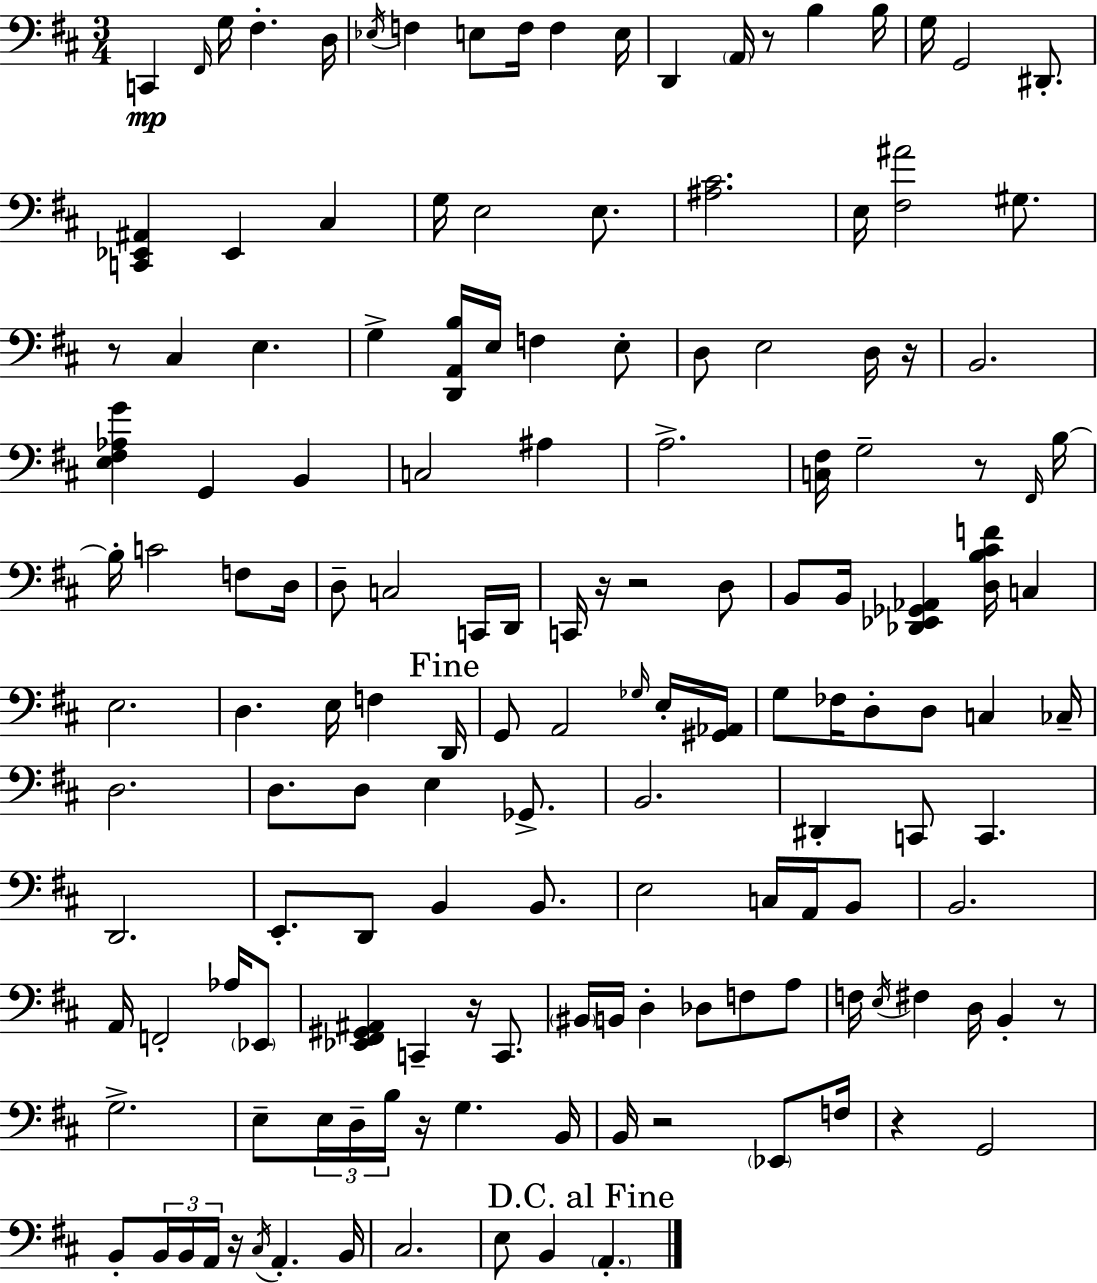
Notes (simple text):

C2/q {F#2/s} G3/s F#3/q. D3/s {Eb3/s} F3/q E3/e F3/s F3/q E3/s D2/q A2/s R/e B3/q B3/s G3/s G2/h D#2/e. [C2,Eb2,A#2]/q Eb2/q C#3/q G3/s E3/h E3/e. [A#3,C#4]/h. E3/s [F#3,A#4]/h G#3/e. R/e C#3/q E3/q. G3/q [D2,A2,B3]/s E3/s F3/q E3/e D3/e E3/h D3/s R/s B2/h. [E3,F#3,Ab3,G4]/q G2/q B2/q C3/h A#3/q A3/h. [C3,F#3]/s G3/h R/e {F#2/s} B3/s B3/s C4/h F3/e D3/s D3/e C3/h C2/s D2/s C2/s R/s R/h D3/e B2/e B2/s [Db2,Eb2,Gb2,Ab2]/q [D3,B3,C#4,F4]/s C3/q E3/h. D3/q. E3/s F3/q D2/s G2/e A2/h {Gb3/s} E3/s [G#2,Ab2]/s G3/e Fb3/s D3/e D3/e C3/q Cb3/s D3/h. D3/e. D3/e E3/q Gb2/e. B2/h. D#2/q C2/e C2/q. D2/h. E2/e. D2/e B2/q B2/e. E3/h C3/s A2/s B2/e B2/h. A2/s F2/h Ab3/s Eb2/e [Eb2,F#2,G#2,A#2]/q C2/q R/s C2/e. B#2/s B2/s D3/q Db3/e F3/e A3/e F3/s {E3/s} F#3/q D3/s B2/q R/e G3/h. E3/e 3(E3/s D3/s B3/s) R/s G3/q. B2/s B2/s R/h Eb2/e F3/s R/q G2/h B2/e 3(B2/s B2/s A2/s) R/s {C#3/s} A2/q. B2/s C#3/h. E3/e B2/q A2/q.